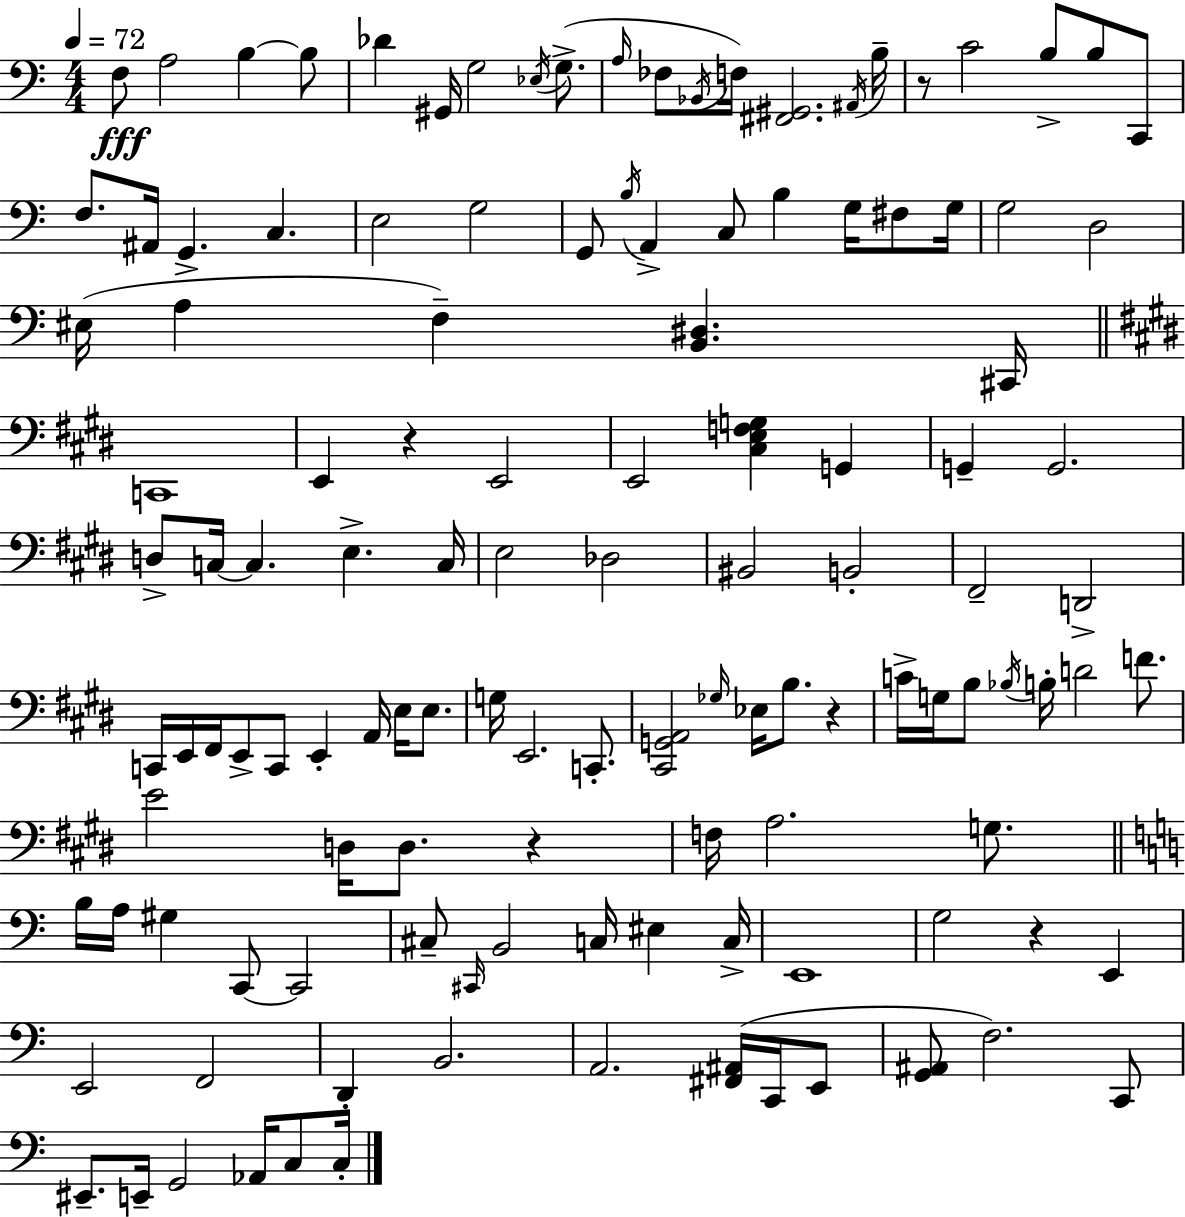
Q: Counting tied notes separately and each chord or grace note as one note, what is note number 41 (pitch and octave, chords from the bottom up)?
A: C#2